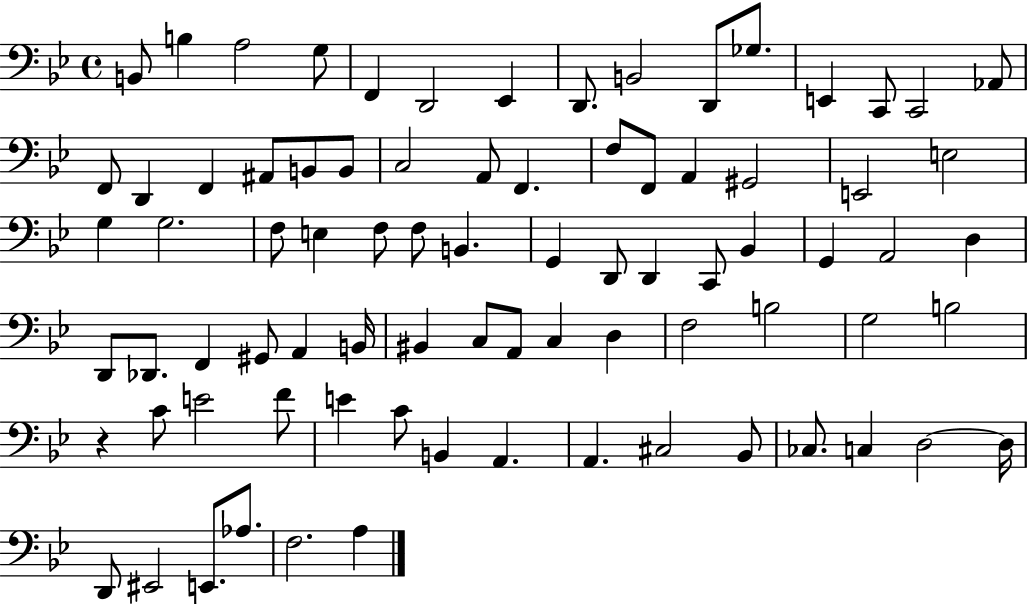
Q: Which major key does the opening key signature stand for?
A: Bb major